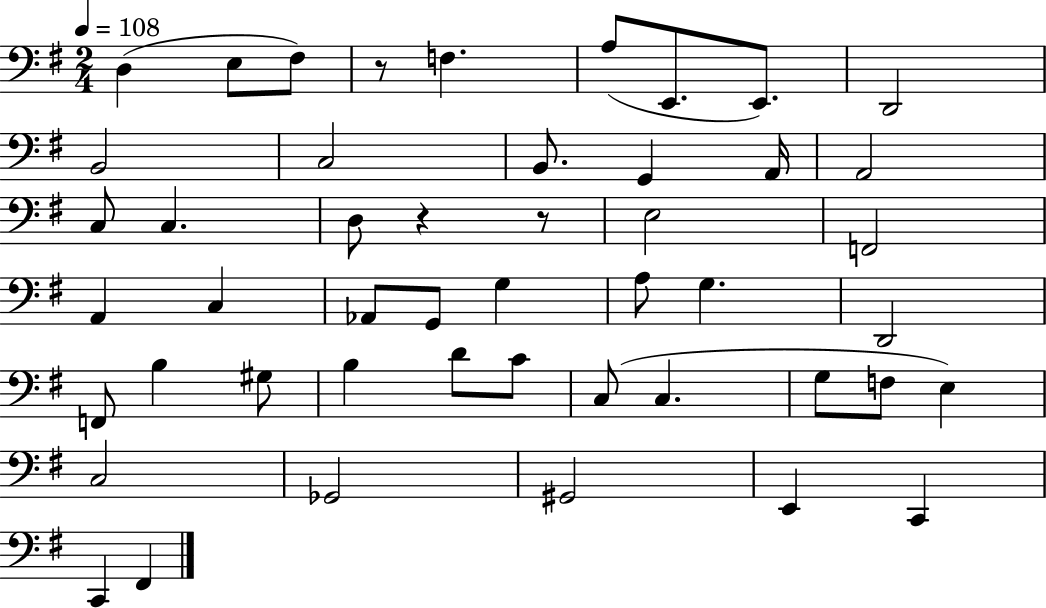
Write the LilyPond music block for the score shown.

{
  \clef bass
  \numericTimeSignature
  \time 2/4
  \key g \major
  \tempo 4 = 108
  d4( e8 fis8) | r8 f4. | a8( e,8. e,8.) | d,2 | \break b,2 | c2 | b,8. g,4 a,16 | a,2 | \break c8 c4. | d8 r4 r8 | e2 | f,2 | \break a,4 c4 | aes,8 g,8 g4 | a8 g4. | d,2 | \break f,8 b4 gis8 | b4 d'8 c'8 | c8( c4. | g8 f8 e4) | \break c2 | ges,2 | gis,2 | e,4 c,4 | \break c,4 fis,4 | \bar "|."
}